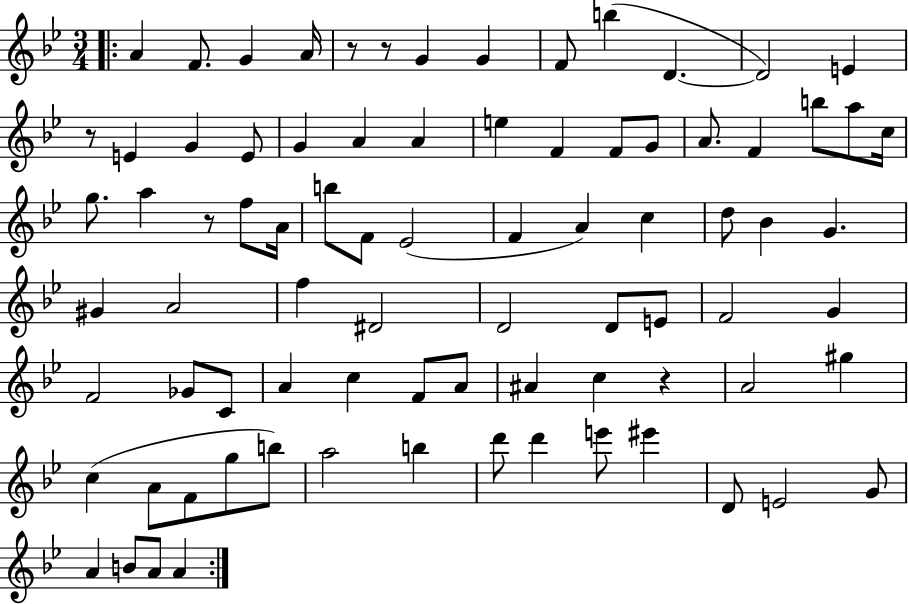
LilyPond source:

{
  \clef treble
  \numericTimeSignature
  \time 3/4
  \key bes \major
  \repeat volta 2 { \bar ".|:" a'4 f'8. g'4 a'16 | r8 r8 g'4 g'4 | f'8 b''4( d'4.~ | d'2) e'4 | \break r8 e'4 g'4 e'8 | g'4 a'4 a'4 | e''4 f'4 f'8 g'8 | a'8. f'4 b''8 a''8 c''16 | \break g''8. a''4 r8 f''8 a'16 | b''8 f'8 ees'2( | f'4 a'4) c''4 | d''8 bes'4 g'4. | \break gis'4 a'2 | f''4 dis'2 | d'2 d'8 e'8 | f'2 g'4 | \break f'2 ges'8 c'8 | a'4 c''4 f'8 a'8 | ais'4 c''4 r4 | a'2 gis''4 | \break c''4( a'8 f'8 g''8 b''8) | a''2 b''4 | d'''8 d'''4 e'''8 eis'''4 | d'8 e'2 g'8 | \break a'4 b'8 a'8 a'4 | }
}